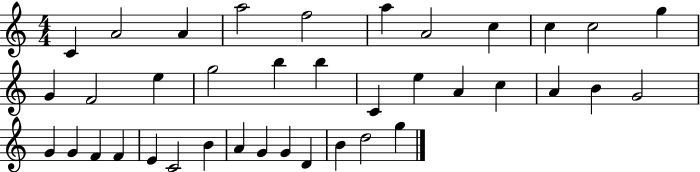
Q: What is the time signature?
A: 4/4